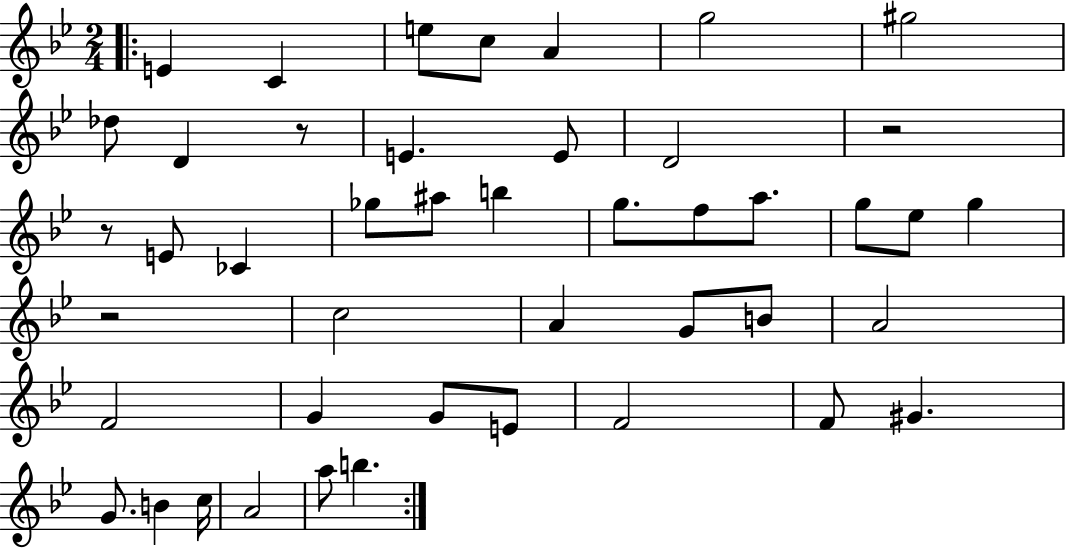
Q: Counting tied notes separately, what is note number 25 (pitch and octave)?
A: A4